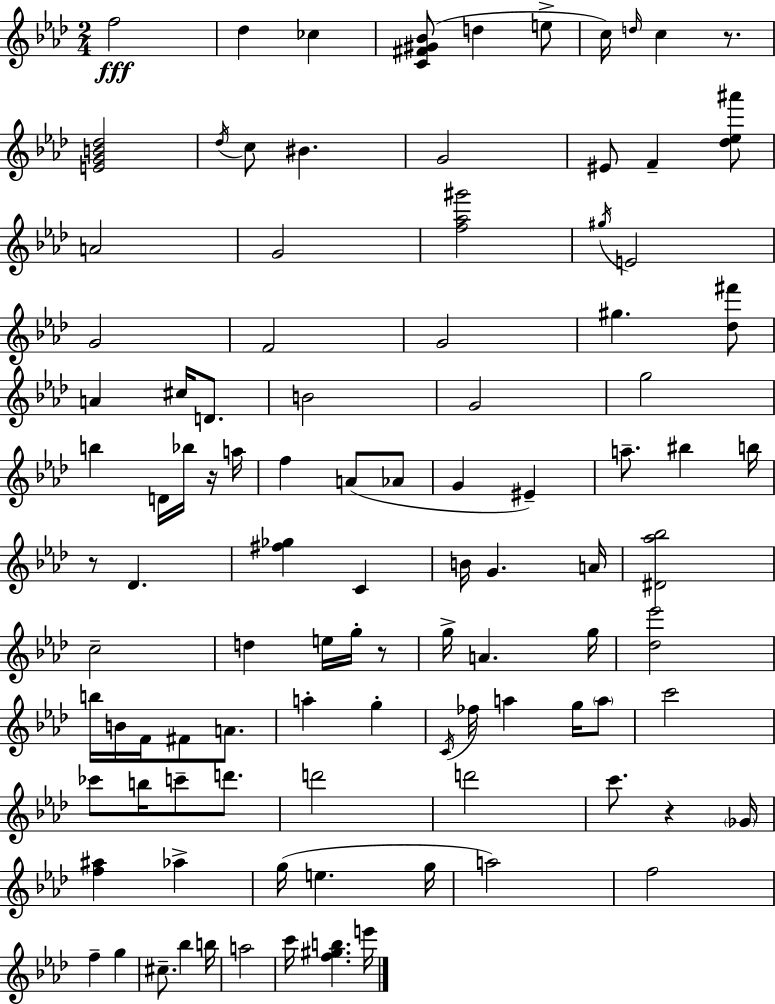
F5/h Db5/q Cb5/q [C4,F#4,G#4,Bb4]/e D5/q E5/e C5/s {D5/s} C5/q R/e. [E4,G4,B4,Db5]/h {Db5/s} C5/e B#4/q. G4/h E#4/e F4/q [Db5,Eb5,A#6]/e A4/h G4/h [F5,Ab5,G#6]/h {G#5/s} E4/h G4/h F4/h G4/h G#5/q. [Db5,F#6]/e A4/q C#5/s D4/e. B4/h G4/h G5/h B5/q D4/s Bb5/s R/s A5/s F5/q A4/e Ab4/e G4/q E#4/q A5/e. B#5/q B5/s R/e Db4/q. [F#5,Gb5]/q C4/q B4/s G4/q. A4/s [D#4,Ab5,Bb5]/h C5/h D5/q E5/s G5/s R/e G5/s A4/q. G5/s [Db5,Eb6]/h B5/s B4/s F4/s F#4/e A4/e. A5/q G5/q {C4/s} Fb5/s A5/q G5/s A5/e C6/h Cb6/e B5/s C6/e D6/e. D6/h D6/h C6/e. R/q Gb4/s [F5,A#5]/q Ab5/q G5/s E5/q. G5/s A5/h F5/h F5/q G5/q C#5/e. Bb5/q B5/s A5/h C6/s [F5,G#5,B5]/q. E6/s